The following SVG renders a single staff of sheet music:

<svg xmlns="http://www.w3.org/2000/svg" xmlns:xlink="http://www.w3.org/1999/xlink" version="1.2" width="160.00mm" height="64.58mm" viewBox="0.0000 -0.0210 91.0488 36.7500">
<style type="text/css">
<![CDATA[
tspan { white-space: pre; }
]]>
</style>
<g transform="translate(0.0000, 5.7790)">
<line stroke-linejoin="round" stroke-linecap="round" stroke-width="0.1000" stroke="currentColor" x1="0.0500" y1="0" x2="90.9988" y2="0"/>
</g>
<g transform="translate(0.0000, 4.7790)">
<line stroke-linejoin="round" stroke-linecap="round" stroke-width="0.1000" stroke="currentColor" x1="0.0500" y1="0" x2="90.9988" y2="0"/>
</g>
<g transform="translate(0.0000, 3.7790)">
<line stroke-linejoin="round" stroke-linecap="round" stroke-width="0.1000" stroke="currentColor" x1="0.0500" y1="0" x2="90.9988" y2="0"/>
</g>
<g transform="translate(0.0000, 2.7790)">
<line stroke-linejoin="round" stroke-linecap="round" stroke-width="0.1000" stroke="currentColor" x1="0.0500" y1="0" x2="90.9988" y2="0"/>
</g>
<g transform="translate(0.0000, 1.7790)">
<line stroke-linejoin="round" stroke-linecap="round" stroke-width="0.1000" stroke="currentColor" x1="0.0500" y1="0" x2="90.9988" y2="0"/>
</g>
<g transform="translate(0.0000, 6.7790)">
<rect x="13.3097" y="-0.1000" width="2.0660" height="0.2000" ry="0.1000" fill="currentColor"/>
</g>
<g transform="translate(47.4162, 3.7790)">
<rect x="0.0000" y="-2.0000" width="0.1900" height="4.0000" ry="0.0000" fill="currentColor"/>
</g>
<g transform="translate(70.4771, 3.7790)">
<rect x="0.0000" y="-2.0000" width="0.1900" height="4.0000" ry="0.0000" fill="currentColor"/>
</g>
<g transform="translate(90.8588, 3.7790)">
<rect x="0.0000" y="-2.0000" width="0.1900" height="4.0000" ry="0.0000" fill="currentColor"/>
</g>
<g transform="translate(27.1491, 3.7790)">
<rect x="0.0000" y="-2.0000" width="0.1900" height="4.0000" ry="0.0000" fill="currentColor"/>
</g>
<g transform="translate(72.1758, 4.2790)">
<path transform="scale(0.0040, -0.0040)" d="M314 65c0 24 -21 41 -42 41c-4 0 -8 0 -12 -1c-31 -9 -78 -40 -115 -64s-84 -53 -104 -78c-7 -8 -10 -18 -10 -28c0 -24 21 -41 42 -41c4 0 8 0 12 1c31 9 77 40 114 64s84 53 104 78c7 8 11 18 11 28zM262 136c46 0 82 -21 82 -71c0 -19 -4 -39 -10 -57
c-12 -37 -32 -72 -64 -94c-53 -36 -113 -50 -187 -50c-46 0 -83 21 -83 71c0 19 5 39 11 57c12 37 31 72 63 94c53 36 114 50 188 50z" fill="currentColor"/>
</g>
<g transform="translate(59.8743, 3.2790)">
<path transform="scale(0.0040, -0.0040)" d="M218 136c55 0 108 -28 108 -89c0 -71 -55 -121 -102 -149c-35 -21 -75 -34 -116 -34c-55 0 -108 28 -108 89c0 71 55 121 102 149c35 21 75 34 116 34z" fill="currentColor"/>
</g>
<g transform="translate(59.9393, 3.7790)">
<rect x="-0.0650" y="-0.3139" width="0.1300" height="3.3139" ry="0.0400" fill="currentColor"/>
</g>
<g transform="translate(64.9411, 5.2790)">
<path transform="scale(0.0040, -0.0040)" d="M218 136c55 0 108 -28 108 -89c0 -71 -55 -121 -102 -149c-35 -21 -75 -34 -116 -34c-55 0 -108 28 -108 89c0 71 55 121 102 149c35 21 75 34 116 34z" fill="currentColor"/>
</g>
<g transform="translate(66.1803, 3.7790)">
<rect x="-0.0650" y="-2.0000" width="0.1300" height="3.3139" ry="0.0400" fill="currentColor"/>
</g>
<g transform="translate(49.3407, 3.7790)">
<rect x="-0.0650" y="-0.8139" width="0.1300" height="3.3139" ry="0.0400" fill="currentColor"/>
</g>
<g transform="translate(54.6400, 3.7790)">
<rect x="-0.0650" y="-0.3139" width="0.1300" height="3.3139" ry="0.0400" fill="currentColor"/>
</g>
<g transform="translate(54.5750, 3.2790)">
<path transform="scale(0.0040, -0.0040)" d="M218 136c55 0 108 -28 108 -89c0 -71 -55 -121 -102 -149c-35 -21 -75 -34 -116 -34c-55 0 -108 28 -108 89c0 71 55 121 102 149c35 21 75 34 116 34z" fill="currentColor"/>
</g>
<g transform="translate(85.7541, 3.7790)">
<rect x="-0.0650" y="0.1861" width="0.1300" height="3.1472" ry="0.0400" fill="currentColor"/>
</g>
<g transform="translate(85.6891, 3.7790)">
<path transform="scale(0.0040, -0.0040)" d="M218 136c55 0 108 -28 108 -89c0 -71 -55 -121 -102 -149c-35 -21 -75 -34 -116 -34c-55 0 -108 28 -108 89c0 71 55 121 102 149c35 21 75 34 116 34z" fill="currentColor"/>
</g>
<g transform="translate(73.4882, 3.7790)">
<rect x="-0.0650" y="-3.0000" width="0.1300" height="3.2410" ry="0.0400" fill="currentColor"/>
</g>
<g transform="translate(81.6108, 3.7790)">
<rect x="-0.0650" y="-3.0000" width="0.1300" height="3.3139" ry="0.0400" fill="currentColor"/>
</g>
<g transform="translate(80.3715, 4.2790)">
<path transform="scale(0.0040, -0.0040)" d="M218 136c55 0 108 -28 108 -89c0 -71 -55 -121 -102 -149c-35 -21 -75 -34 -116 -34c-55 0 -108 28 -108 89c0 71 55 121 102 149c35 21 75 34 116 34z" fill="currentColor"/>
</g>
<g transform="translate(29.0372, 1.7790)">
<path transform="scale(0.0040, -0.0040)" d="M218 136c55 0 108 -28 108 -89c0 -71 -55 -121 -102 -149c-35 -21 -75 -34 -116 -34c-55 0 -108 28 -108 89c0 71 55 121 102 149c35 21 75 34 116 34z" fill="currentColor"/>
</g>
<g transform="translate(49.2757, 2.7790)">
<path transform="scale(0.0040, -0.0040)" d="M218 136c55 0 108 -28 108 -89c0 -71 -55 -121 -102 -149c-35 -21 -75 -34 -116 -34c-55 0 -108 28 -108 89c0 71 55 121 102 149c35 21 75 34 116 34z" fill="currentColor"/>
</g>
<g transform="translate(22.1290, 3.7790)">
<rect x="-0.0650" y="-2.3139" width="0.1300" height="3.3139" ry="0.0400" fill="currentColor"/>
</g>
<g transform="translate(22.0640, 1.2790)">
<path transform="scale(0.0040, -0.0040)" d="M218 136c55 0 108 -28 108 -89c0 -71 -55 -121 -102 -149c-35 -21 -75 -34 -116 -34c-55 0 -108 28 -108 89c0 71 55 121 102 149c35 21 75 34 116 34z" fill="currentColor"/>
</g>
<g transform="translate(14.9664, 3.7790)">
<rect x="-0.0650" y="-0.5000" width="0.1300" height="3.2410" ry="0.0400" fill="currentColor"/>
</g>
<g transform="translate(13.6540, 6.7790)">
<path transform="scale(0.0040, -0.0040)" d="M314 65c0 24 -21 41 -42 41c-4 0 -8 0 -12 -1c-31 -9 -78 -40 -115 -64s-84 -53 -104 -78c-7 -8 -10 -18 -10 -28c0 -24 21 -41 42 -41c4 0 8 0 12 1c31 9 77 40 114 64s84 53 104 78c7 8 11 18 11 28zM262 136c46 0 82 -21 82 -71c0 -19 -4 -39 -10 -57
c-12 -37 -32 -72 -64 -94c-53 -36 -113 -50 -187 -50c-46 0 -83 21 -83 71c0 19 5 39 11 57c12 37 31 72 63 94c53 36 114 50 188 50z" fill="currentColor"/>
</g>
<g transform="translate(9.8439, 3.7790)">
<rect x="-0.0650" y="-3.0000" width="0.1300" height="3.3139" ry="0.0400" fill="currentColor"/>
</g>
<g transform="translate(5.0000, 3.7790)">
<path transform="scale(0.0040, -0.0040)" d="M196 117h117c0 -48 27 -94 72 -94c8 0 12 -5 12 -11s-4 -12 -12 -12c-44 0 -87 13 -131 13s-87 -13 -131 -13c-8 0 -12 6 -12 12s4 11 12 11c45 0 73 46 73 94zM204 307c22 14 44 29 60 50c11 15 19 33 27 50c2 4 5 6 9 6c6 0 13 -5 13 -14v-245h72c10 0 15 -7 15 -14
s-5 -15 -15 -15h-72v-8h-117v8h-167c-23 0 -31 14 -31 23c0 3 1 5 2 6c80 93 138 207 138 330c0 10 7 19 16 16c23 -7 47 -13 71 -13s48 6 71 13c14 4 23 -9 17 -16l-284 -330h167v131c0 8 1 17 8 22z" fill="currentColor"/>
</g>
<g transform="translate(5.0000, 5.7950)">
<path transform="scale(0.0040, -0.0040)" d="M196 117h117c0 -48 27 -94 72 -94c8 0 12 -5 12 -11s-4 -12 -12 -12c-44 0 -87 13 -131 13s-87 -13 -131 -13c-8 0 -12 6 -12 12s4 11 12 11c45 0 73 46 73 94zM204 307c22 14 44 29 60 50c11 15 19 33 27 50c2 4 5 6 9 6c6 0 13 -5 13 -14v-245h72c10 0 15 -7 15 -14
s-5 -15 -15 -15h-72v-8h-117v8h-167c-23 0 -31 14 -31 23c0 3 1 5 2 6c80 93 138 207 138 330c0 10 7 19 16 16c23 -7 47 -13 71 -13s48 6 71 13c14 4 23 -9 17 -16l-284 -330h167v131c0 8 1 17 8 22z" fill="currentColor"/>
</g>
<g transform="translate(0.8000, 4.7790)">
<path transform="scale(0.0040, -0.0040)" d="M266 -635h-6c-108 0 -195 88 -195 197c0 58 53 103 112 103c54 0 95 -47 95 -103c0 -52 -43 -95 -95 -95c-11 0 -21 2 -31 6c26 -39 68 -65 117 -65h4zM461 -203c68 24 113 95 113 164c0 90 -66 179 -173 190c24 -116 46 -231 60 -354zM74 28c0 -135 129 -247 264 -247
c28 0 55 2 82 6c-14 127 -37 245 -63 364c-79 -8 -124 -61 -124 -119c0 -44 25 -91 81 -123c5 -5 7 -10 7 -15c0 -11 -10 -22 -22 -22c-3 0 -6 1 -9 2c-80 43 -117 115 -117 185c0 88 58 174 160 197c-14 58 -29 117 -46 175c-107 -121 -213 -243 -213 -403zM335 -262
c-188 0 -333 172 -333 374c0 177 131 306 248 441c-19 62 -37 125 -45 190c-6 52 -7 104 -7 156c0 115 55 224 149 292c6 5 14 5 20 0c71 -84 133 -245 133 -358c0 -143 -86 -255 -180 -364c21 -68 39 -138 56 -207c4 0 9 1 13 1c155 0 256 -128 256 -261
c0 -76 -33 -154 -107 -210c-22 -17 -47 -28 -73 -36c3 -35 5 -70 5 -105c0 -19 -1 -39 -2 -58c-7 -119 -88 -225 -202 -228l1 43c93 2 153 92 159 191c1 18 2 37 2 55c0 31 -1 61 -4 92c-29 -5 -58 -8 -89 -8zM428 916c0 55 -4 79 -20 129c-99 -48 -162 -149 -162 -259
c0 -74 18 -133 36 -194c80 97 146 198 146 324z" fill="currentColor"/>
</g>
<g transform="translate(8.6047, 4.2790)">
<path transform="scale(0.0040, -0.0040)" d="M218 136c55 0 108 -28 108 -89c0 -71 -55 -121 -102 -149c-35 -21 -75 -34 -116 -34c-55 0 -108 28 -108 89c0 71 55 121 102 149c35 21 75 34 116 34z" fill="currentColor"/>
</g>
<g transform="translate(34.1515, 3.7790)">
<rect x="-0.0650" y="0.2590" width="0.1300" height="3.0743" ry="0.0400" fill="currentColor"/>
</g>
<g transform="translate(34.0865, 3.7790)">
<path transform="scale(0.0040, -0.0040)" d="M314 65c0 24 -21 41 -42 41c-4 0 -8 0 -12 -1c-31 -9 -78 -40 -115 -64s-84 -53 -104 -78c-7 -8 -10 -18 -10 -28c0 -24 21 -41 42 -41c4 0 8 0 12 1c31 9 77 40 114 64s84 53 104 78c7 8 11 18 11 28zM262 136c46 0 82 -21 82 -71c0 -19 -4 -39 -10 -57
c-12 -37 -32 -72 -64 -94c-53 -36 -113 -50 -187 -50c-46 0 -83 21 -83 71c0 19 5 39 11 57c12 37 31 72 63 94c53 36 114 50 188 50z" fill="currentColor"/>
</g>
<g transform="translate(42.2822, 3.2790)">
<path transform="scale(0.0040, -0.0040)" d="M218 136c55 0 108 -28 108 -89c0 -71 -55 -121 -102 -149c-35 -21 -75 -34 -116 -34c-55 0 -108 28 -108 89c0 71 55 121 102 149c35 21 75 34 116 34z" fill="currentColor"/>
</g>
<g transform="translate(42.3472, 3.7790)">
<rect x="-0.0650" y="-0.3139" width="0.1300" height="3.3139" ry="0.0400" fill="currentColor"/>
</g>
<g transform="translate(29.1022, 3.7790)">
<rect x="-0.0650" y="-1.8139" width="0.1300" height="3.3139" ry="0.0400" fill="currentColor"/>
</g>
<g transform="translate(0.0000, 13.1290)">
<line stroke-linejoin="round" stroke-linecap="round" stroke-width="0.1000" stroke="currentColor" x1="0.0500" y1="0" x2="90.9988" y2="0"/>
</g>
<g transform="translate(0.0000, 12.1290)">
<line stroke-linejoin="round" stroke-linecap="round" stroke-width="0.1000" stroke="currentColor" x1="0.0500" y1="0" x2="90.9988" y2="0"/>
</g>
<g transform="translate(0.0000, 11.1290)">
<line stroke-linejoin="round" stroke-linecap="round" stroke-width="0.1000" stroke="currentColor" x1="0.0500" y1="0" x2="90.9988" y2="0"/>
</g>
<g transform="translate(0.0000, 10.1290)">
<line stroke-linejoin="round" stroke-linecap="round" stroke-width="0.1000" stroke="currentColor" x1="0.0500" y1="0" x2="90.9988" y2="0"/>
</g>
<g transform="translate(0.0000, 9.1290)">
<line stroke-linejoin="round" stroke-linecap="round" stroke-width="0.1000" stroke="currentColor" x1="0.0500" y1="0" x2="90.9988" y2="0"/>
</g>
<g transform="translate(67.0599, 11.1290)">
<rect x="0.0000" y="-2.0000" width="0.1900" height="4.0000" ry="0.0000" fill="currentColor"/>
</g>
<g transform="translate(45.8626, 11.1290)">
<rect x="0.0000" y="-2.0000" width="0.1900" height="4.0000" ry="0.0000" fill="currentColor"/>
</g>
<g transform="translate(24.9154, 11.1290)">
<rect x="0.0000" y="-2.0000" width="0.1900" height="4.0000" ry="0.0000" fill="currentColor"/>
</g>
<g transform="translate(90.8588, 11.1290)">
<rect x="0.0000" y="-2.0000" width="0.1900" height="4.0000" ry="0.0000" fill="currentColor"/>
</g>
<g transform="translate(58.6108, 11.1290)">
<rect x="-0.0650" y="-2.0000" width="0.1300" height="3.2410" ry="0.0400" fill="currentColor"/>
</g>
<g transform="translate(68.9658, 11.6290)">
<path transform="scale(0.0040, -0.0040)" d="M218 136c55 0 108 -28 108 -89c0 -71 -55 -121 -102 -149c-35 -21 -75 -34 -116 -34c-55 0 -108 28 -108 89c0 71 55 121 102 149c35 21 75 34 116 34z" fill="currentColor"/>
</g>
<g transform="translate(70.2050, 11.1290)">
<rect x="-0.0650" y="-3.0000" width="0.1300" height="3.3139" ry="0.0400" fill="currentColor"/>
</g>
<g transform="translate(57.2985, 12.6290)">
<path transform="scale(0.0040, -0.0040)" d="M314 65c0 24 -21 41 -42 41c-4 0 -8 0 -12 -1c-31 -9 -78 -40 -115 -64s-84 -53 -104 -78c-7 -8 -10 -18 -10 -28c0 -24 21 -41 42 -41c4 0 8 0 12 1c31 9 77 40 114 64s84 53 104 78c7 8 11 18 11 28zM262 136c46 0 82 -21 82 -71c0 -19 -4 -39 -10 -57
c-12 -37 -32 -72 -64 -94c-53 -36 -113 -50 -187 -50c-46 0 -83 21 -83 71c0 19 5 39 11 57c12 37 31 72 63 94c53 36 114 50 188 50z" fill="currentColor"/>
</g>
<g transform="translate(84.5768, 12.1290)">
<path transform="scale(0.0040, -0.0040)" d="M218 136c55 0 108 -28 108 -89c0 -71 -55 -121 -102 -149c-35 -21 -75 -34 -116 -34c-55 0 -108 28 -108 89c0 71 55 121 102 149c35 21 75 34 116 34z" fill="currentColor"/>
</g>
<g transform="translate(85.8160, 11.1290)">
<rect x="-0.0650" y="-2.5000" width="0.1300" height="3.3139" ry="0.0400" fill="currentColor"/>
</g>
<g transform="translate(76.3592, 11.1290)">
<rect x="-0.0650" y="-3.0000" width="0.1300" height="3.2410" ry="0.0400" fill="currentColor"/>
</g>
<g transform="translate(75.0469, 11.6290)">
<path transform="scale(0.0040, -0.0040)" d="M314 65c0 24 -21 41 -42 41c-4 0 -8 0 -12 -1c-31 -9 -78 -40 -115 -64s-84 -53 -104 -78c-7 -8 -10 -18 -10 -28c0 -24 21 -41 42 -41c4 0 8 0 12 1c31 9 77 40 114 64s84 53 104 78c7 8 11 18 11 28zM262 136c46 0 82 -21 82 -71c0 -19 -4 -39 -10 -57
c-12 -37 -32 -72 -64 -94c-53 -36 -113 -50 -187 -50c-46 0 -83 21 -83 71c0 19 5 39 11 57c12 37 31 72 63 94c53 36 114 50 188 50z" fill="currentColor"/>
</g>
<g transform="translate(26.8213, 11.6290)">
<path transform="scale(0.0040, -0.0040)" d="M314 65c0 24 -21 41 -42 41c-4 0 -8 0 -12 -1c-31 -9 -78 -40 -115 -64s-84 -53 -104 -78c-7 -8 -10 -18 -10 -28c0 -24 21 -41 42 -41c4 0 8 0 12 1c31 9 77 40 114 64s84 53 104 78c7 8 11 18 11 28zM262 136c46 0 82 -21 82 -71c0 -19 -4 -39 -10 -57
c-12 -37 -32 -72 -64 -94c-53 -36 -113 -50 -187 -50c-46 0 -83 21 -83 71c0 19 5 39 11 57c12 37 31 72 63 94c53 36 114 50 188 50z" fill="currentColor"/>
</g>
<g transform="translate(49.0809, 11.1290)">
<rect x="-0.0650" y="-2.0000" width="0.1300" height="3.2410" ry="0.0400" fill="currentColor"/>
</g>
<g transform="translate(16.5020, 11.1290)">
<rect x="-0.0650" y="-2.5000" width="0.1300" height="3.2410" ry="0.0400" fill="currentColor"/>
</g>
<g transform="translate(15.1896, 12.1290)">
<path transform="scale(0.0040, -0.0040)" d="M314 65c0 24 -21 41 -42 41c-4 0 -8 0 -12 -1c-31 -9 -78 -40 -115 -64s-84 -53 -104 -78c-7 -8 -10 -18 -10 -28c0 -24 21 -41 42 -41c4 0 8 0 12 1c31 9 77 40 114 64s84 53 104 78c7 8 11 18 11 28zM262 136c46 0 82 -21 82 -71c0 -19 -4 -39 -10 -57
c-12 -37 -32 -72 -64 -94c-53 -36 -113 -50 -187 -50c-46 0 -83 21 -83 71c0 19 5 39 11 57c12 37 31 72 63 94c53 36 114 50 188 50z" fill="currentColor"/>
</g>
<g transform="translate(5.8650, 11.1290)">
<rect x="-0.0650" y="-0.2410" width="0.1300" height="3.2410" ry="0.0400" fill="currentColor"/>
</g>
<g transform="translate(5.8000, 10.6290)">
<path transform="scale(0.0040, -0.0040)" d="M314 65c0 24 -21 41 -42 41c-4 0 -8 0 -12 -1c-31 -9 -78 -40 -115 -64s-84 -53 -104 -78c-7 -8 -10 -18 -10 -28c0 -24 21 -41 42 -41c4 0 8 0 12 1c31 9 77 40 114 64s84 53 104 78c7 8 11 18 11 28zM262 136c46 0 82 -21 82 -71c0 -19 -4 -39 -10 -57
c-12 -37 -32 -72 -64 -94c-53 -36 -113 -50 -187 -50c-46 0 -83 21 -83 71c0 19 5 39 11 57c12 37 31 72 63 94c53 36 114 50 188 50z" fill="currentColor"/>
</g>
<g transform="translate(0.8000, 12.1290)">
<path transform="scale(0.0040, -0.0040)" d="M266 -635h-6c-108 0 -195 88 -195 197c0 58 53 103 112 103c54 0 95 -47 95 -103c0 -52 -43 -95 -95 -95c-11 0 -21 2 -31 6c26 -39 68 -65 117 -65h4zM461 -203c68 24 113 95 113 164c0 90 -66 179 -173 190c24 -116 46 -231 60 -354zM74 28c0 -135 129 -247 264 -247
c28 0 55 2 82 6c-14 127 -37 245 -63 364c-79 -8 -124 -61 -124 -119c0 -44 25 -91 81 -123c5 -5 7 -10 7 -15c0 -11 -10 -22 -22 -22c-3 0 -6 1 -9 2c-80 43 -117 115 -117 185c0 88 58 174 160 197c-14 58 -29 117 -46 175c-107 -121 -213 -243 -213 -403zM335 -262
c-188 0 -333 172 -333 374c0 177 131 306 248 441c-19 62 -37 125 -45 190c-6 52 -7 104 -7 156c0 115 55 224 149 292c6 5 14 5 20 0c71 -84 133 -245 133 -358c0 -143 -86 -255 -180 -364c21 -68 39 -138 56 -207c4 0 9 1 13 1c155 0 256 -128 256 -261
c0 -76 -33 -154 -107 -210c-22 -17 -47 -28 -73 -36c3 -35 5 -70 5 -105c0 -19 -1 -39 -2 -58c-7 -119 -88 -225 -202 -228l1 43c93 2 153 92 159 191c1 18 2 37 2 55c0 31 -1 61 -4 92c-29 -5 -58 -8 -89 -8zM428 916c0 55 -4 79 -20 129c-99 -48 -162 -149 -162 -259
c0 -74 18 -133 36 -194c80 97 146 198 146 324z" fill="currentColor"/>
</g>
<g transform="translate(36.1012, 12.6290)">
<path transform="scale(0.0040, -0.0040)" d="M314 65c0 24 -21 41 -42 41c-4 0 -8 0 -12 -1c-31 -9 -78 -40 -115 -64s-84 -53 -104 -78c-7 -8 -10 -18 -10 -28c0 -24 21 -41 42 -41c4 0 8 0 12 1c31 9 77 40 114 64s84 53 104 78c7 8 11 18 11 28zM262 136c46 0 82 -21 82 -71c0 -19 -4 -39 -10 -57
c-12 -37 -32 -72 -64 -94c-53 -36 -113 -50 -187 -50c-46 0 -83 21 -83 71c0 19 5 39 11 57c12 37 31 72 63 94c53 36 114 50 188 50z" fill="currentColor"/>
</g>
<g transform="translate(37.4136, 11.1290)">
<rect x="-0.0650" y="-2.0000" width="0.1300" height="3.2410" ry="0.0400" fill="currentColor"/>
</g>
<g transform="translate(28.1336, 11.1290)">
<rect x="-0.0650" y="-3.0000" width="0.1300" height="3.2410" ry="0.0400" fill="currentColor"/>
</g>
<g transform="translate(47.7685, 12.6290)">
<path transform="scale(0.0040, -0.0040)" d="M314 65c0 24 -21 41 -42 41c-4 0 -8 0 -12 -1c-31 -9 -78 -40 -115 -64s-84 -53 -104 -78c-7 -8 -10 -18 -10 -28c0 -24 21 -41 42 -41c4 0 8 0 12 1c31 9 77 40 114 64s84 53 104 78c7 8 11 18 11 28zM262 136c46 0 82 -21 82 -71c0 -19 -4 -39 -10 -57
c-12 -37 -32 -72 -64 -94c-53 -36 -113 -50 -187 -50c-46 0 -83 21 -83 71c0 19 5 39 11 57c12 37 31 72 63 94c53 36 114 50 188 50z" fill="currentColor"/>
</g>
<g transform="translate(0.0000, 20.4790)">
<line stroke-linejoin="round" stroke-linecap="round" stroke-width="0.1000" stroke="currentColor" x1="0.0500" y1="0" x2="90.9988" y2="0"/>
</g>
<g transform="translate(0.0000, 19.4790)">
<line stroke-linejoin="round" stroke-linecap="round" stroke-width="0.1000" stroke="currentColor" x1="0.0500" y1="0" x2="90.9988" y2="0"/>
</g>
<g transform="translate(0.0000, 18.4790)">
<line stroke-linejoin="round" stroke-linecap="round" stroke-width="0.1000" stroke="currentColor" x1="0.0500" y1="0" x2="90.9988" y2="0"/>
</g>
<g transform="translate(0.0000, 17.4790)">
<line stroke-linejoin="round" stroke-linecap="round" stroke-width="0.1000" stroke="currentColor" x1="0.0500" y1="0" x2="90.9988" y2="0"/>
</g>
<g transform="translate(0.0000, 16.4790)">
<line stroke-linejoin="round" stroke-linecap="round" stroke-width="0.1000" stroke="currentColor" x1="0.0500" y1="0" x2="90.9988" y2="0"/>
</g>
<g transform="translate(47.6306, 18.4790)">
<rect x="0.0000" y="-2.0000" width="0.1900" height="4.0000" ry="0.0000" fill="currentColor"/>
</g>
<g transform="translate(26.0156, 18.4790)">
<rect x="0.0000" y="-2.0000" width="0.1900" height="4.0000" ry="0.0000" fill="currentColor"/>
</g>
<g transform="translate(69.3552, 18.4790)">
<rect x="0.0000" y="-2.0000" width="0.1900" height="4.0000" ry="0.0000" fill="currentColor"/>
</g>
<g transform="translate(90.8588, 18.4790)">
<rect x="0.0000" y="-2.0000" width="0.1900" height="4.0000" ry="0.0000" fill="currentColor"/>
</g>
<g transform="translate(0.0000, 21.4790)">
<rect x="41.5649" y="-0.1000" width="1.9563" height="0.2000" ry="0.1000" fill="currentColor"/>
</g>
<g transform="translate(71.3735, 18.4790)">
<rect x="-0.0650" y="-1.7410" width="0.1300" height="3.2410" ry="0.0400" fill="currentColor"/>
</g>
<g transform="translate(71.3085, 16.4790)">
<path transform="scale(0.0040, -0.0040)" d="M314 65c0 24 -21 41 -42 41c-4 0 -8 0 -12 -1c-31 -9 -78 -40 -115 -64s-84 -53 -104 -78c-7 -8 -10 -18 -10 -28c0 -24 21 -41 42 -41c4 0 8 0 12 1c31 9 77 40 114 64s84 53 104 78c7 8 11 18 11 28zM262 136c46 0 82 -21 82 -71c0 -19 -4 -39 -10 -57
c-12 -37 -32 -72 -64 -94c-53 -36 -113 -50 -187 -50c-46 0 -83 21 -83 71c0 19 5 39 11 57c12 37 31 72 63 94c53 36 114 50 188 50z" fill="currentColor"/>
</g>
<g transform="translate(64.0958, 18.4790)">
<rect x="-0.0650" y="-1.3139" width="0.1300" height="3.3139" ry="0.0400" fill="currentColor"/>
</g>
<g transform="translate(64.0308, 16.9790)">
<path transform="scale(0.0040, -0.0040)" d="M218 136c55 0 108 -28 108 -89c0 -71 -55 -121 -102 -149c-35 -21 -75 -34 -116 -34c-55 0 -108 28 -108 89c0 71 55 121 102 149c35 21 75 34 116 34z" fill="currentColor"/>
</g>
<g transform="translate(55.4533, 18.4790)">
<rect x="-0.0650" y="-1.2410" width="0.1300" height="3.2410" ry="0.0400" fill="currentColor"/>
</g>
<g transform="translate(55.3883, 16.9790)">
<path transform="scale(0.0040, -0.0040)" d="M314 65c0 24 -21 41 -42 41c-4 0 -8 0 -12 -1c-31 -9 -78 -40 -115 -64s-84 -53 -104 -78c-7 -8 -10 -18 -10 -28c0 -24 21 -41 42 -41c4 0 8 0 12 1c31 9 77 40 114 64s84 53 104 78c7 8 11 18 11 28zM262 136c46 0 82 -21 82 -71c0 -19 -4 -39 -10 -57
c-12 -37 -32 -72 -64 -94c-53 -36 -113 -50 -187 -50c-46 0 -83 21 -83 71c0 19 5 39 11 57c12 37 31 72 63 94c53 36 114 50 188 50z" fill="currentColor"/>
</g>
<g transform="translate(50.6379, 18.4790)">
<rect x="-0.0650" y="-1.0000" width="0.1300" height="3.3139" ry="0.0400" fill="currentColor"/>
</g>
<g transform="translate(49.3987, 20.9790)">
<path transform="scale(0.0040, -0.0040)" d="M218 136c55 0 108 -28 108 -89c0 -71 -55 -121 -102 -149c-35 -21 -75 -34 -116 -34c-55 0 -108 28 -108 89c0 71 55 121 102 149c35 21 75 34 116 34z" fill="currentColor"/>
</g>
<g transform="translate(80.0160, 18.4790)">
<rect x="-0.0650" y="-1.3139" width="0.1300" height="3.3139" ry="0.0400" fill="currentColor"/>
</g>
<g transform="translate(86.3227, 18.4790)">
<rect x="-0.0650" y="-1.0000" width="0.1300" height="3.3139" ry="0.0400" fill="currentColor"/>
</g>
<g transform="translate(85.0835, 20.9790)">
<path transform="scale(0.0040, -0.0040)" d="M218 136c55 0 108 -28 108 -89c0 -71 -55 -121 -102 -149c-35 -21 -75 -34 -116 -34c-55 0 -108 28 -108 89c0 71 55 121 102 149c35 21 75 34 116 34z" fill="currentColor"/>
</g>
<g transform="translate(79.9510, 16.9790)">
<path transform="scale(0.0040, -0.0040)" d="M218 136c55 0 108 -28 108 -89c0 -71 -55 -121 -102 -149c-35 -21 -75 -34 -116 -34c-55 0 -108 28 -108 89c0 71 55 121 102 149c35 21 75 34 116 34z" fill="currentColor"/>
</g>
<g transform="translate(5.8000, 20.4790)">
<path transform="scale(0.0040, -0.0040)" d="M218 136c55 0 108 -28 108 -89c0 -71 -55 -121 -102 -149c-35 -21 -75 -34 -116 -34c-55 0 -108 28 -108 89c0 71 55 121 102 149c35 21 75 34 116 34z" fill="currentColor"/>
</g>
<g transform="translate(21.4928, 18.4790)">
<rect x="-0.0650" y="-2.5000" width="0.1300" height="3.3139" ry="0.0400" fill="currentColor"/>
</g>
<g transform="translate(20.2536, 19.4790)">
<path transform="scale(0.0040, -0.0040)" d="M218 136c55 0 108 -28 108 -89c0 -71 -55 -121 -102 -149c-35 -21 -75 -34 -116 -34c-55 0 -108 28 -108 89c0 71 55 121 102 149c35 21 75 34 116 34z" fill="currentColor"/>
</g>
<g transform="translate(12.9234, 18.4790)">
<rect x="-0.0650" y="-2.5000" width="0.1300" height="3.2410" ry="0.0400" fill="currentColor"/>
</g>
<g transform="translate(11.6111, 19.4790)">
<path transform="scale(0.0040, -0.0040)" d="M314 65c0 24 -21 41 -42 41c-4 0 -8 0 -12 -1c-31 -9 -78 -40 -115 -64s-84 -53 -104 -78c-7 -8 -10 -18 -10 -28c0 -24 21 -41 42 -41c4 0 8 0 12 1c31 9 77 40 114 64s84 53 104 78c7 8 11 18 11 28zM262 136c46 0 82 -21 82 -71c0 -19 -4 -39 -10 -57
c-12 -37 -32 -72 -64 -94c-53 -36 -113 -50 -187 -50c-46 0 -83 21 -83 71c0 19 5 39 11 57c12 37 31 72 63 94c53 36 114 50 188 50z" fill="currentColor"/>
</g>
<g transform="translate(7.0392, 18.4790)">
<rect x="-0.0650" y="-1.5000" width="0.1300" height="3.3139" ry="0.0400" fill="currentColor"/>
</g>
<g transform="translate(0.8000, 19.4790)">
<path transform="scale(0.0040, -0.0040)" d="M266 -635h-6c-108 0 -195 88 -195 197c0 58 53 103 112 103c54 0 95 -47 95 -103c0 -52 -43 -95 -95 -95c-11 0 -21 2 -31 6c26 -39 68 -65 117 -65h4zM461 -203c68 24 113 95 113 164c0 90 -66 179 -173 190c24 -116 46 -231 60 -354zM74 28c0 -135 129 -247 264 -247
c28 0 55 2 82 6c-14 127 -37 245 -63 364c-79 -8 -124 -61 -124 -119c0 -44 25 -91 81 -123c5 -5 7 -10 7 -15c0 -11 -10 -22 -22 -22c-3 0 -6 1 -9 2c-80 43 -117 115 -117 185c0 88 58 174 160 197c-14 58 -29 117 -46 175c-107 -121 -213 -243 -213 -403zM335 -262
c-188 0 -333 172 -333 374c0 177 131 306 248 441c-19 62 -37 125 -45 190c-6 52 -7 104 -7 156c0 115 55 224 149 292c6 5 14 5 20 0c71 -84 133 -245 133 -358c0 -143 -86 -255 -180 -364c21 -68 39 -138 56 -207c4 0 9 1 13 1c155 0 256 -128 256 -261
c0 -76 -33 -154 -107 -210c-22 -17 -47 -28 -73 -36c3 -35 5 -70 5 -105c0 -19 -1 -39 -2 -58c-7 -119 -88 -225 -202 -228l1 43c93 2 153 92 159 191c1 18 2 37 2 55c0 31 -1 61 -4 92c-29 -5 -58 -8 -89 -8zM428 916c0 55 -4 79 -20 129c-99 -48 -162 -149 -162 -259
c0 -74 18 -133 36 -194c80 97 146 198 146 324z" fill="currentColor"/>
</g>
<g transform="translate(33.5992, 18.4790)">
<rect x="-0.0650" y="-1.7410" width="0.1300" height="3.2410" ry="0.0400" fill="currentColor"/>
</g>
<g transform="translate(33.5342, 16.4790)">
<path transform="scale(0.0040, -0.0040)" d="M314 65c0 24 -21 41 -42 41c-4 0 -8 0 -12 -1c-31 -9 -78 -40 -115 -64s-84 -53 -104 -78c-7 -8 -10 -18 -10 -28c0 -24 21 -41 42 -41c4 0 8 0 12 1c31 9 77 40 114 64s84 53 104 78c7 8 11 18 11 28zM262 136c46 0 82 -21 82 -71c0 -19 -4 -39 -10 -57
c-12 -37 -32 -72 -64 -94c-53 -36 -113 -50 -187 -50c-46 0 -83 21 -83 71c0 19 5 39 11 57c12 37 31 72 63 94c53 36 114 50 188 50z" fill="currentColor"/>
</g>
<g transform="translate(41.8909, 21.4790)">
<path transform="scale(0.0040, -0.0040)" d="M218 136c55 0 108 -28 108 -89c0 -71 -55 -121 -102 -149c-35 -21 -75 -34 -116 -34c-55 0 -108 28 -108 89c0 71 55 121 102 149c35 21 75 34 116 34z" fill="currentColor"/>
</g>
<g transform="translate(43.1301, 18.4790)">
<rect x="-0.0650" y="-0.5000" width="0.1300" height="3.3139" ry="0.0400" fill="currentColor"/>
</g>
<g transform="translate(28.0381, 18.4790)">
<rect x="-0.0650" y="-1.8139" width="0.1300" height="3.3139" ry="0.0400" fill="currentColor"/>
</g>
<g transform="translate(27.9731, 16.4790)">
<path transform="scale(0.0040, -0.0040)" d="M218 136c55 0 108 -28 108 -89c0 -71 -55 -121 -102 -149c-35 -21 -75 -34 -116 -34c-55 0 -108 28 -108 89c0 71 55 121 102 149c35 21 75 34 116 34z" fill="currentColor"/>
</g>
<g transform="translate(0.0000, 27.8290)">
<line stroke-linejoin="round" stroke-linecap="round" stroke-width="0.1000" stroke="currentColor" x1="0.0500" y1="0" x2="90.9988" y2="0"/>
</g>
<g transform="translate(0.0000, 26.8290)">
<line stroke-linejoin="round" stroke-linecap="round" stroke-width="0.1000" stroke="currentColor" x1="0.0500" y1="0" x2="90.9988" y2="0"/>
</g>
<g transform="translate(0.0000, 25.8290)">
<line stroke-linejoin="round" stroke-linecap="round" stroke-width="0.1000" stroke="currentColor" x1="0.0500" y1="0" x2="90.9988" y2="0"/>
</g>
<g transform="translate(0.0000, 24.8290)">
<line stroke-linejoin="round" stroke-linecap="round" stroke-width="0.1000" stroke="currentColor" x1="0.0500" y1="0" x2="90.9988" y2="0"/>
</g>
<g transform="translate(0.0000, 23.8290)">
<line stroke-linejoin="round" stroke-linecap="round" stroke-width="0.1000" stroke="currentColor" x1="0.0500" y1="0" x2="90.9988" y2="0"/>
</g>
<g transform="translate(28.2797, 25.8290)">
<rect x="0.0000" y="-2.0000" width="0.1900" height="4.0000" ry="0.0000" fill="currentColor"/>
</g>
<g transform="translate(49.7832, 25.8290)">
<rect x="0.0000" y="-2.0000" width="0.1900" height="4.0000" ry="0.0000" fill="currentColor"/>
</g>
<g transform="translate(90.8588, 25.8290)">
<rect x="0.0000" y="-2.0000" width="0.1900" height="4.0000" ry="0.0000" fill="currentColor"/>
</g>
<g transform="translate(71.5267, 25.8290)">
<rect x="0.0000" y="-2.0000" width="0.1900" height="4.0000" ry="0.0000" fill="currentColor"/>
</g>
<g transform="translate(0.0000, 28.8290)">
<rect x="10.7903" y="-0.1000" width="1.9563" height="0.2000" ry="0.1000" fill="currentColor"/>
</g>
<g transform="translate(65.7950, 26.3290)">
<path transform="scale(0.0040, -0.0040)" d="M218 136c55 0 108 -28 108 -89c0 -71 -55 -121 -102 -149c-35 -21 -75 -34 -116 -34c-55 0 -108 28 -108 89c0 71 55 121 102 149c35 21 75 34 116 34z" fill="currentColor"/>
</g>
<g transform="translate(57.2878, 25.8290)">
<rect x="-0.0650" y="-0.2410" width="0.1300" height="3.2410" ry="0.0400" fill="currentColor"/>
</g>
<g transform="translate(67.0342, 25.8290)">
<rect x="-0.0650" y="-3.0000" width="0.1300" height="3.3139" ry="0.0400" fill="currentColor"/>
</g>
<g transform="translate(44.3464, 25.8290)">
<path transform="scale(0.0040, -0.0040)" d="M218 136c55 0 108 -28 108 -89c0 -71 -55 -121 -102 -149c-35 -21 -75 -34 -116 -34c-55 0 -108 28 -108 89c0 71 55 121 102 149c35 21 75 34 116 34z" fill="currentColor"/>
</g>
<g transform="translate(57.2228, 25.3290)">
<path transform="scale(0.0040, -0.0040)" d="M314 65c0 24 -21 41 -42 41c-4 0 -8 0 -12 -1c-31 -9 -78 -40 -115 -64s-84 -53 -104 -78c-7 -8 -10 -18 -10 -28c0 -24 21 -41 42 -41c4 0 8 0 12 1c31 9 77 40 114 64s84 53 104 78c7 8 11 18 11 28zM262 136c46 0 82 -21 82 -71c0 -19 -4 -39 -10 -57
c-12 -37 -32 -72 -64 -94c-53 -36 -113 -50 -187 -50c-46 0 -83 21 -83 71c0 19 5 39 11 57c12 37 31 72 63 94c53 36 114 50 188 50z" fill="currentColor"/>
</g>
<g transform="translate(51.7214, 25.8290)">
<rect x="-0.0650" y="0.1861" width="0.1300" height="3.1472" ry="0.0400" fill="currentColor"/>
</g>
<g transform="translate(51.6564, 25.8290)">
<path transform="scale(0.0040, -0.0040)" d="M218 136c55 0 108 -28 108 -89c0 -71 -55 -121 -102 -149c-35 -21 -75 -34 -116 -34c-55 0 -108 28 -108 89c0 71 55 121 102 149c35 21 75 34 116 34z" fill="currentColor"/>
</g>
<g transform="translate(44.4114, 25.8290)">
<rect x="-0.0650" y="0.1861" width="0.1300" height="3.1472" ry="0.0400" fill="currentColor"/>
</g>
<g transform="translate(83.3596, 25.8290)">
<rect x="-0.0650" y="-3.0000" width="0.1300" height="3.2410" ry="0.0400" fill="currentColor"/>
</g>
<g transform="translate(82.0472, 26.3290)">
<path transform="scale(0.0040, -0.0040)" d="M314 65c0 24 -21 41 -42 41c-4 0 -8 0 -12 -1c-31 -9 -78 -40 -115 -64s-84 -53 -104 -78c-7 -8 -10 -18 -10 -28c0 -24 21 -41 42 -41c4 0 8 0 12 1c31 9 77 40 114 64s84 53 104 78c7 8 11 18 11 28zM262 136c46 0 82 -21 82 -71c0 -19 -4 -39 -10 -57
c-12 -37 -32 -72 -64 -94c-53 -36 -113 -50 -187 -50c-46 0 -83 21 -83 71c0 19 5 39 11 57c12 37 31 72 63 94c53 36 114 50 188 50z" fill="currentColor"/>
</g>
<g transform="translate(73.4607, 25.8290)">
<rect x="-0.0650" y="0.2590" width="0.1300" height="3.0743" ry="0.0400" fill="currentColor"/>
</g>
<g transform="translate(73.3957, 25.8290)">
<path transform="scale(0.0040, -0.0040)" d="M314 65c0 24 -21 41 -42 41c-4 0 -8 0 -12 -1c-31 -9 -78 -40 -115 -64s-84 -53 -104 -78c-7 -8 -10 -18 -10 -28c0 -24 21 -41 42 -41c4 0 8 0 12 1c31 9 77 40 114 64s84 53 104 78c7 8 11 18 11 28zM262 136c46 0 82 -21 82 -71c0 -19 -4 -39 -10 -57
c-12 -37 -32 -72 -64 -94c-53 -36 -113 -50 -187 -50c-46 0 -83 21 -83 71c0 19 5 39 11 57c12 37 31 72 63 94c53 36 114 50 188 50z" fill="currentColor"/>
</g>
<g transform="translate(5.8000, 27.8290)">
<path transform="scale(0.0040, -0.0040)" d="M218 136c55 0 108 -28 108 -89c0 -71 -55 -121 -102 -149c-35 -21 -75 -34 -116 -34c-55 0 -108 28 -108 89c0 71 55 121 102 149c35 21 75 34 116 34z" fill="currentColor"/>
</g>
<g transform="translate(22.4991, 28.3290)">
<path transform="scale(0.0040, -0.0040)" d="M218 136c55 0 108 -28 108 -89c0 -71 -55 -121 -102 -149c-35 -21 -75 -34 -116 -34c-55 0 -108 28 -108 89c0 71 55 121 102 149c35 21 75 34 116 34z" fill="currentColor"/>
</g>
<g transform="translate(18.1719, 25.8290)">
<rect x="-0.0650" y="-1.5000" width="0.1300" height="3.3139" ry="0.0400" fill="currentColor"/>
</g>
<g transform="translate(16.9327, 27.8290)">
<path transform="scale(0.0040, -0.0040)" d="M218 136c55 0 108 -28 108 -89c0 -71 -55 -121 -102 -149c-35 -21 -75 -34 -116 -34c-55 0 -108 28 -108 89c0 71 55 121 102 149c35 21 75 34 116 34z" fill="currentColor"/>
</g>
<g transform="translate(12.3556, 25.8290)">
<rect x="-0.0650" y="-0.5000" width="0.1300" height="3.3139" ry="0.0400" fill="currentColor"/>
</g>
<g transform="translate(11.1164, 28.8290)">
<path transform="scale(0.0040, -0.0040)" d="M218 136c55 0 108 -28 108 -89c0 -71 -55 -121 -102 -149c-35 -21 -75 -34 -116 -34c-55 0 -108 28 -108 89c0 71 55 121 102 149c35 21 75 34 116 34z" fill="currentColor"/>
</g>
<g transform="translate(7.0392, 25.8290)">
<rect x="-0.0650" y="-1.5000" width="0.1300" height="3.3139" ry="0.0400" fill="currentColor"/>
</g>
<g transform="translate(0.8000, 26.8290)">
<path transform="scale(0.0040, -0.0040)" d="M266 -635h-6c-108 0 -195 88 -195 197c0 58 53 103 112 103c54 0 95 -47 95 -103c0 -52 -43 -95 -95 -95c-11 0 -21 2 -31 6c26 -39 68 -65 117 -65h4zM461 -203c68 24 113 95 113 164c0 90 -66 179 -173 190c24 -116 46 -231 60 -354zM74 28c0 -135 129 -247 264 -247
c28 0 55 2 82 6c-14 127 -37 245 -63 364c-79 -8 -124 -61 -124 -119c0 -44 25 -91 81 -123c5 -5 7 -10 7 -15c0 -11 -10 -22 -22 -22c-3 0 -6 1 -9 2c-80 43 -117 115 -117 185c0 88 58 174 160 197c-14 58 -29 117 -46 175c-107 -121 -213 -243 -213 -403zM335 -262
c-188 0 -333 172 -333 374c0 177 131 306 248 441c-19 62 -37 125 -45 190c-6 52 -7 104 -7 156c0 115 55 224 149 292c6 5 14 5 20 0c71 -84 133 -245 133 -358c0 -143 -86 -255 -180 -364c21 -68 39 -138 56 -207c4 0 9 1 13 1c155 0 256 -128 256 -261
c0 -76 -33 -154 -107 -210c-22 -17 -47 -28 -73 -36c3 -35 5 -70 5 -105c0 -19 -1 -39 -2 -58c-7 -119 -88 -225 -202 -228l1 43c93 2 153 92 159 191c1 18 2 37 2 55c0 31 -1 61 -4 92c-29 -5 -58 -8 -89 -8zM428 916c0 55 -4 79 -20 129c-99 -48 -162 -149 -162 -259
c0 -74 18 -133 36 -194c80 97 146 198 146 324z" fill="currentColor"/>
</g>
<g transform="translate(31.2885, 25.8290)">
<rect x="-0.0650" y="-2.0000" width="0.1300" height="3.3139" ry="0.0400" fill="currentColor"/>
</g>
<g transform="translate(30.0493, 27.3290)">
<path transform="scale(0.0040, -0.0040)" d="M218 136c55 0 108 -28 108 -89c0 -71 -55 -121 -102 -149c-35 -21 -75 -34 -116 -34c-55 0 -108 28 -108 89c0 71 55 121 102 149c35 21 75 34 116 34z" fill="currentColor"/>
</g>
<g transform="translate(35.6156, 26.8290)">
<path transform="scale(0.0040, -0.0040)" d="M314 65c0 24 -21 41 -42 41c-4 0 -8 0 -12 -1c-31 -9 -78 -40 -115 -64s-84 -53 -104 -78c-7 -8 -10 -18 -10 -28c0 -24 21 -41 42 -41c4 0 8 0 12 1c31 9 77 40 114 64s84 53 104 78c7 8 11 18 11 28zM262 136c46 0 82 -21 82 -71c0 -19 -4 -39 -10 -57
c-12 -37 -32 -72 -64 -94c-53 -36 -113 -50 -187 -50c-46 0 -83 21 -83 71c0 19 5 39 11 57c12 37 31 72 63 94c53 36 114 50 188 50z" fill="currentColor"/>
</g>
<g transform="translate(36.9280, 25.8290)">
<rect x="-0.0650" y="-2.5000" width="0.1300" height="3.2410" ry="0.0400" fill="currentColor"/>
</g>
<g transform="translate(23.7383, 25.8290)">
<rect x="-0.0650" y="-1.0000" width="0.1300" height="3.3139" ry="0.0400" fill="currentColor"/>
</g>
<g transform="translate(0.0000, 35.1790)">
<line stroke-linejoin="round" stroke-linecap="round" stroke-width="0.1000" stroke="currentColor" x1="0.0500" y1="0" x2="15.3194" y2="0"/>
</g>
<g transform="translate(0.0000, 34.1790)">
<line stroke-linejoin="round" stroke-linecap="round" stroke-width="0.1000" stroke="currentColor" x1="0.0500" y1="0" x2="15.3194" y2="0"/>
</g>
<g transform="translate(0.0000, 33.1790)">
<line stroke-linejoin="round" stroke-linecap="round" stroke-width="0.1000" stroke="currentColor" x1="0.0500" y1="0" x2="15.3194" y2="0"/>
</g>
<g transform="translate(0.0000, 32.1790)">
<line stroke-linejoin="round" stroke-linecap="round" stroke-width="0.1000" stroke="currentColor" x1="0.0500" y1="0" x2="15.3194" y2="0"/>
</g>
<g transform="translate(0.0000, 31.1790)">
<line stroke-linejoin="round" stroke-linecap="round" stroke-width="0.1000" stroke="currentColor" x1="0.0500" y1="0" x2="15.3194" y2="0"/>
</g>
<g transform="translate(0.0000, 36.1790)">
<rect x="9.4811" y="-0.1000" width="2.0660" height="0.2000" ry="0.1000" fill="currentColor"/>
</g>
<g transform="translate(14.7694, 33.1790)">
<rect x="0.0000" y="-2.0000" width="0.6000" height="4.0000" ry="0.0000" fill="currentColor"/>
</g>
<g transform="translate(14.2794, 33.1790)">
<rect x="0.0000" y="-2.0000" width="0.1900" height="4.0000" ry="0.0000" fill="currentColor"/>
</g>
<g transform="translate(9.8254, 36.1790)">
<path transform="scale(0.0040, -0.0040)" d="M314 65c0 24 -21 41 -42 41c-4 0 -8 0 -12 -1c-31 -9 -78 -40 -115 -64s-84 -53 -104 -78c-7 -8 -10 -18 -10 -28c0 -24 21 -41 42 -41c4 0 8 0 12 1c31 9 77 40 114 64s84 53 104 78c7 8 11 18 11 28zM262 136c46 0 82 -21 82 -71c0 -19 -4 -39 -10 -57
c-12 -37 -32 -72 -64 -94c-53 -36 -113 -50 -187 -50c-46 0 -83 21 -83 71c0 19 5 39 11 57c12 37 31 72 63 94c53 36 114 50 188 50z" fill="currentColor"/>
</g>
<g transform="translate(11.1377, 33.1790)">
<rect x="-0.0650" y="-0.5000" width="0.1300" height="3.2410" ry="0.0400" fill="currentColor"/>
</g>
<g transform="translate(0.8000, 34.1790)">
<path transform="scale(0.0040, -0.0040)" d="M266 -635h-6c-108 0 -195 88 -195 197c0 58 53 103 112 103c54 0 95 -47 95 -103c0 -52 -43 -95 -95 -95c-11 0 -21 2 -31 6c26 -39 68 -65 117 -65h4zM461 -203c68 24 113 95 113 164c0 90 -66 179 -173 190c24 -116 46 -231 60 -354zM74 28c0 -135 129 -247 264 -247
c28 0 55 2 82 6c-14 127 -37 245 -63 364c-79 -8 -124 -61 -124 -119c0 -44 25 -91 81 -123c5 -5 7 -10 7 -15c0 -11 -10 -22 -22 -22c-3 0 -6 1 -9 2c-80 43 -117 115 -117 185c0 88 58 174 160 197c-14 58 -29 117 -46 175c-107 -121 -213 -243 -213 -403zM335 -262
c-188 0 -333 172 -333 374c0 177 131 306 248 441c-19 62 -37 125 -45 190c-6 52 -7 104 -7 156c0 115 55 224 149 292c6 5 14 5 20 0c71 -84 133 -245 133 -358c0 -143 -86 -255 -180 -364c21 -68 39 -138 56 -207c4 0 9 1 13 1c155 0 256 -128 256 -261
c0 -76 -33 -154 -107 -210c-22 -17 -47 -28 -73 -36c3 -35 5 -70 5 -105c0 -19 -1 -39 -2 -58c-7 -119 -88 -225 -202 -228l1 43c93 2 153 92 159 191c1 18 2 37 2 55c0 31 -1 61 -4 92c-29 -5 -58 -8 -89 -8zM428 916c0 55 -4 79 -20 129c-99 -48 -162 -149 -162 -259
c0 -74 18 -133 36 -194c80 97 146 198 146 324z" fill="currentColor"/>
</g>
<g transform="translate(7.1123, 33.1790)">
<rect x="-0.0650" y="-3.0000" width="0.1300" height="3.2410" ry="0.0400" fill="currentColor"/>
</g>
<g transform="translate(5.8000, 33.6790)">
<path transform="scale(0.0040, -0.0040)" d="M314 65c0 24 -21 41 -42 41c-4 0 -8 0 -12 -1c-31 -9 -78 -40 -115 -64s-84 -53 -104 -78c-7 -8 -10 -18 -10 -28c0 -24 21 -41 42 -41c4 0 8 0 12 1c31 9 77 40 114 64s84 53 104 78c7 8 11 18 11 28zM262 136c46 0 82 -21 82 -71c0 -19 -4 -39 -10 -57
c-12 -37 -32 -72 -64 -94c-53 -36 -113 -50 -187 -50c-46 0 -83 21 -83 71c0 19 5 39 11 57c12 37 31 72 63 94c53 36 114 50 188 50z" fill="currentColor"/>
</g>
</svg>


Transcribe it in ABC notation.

X:1
T:
M:4/4
L:1/8
K:C
A2 C4 g2 | f2 B4 c2 | d2 c2 c2 F2 | A4 A2 B2 |
c4 G4 | A4 F4 | F4 F4 | A2 A4 G2 |
E2 G4 G2 | f2 f4 C2 | D2 e4 e2 | f4 e2 D2 |
E2 C2 E2 D2 | F2 G4 B2 | B2 c4 A2 | B4 A4 |
A4 C4 |]